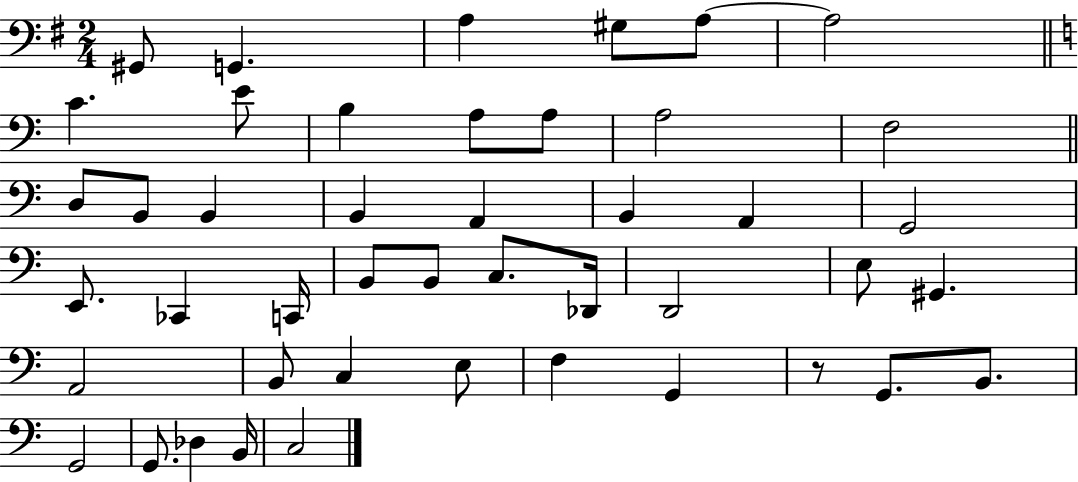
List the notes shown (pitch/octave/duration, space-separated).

G#2/e G2/q. A3/q G#3/e A3/e A3/h C4/q. E4/e B3/q A3/e A3/e A3/h F3/h D3/e B2/e B2/q B2/q A2/q B2/q A2/q G2/h E2/e. Cb2/q C2/s B2/e B2/e C3/e. Db2/s D2/h E3/e G#2/q. A2/h B2/e C3/q E3/e F3/q G2/q R/e G2/e. B2/e. G2/h G2/e. Db3/q B2/s C3/h